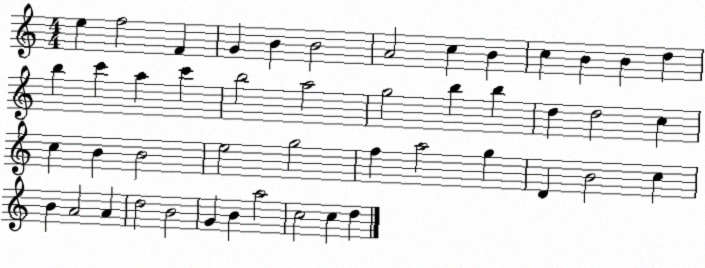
X:1
T:
M:4/4
L:1/8
K:C
e2 f4 F2 | G2 B2 B4 | A4 c2 B2 | c2 B2 B2 d2 |
b2 c'2 a2 c'2 | b4 a4 | g4 b2 b2 | d2 d4 c2 |
c2 B2 B4 | e4 g4 | f2 a4 g2 | D2 B4 c2 |
B2 A4 A2 | d4 B4 | G2 B2 a4 | c4 c2 d2 |]